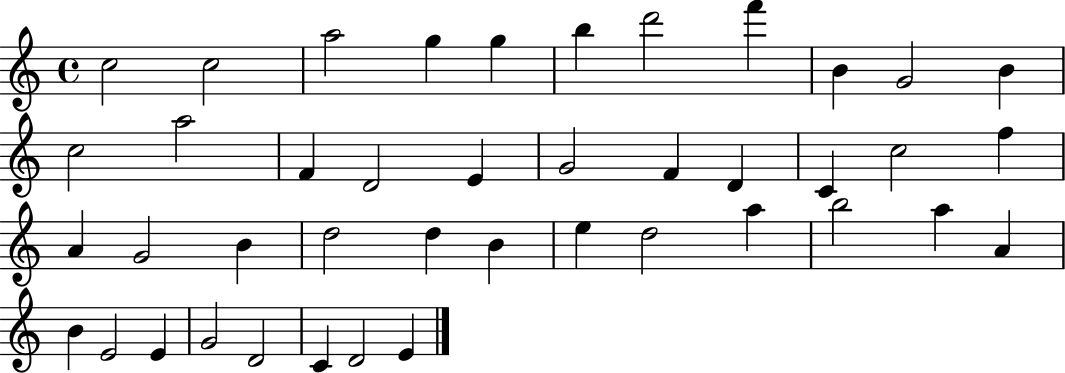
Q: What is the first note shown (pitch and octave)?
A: C5